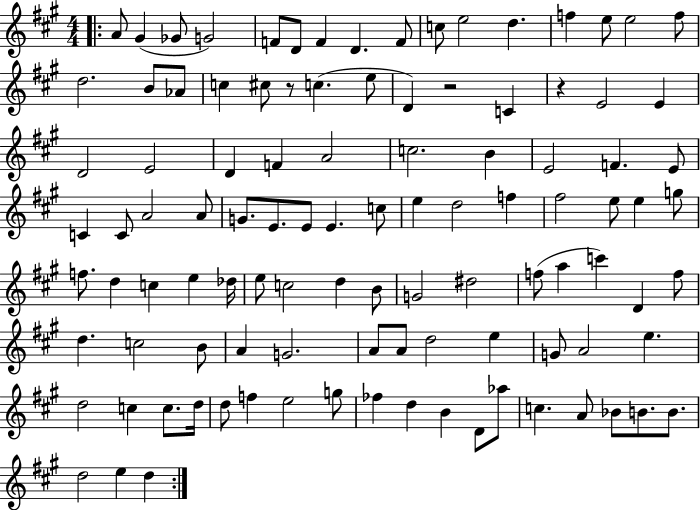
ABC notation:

X:1
T:
M:4/4
L:1/8
K:A
|: A (G2 _G =G4) | =F D =F2 D3 =F | =c e4 d3 | =f2 e e4 =f |
d6 B _A | =c2 ^c z (=c3 e | D2) z4 =C2 | z2 E4 E2 |
D4 E4 | D2 =F2 A4 | =c6 B2 | E4 =F3 E |
=C2 =C A4 A | =G3/2 E3/2 E E3 =c | e2 d4 =f2 | f4 e e2 =g |
=f3/2 d2 =c2 e2 _d/2 | e =c4 d2 B | =G4 ^d4 | (=f a2 =c'2) D2 =f |
d3 =c4 B | A2 =G6 | A A d4 e2 | =G A4 e3 |
d4 =c2 =c3/2 d/2 | d =f2 e4 =g | _f2 d2 B2 D _a | =c3 A _B =B3/2 =B3/2 |
d4 e2 d2 :|